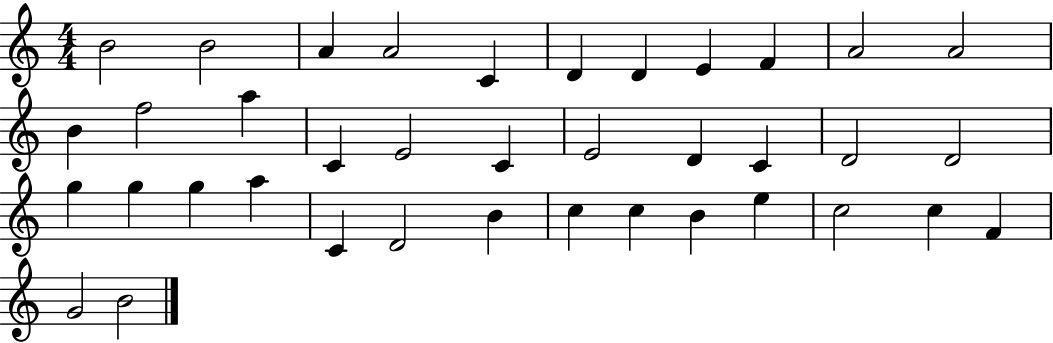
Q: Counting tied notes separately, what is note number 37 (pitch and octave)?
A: G4